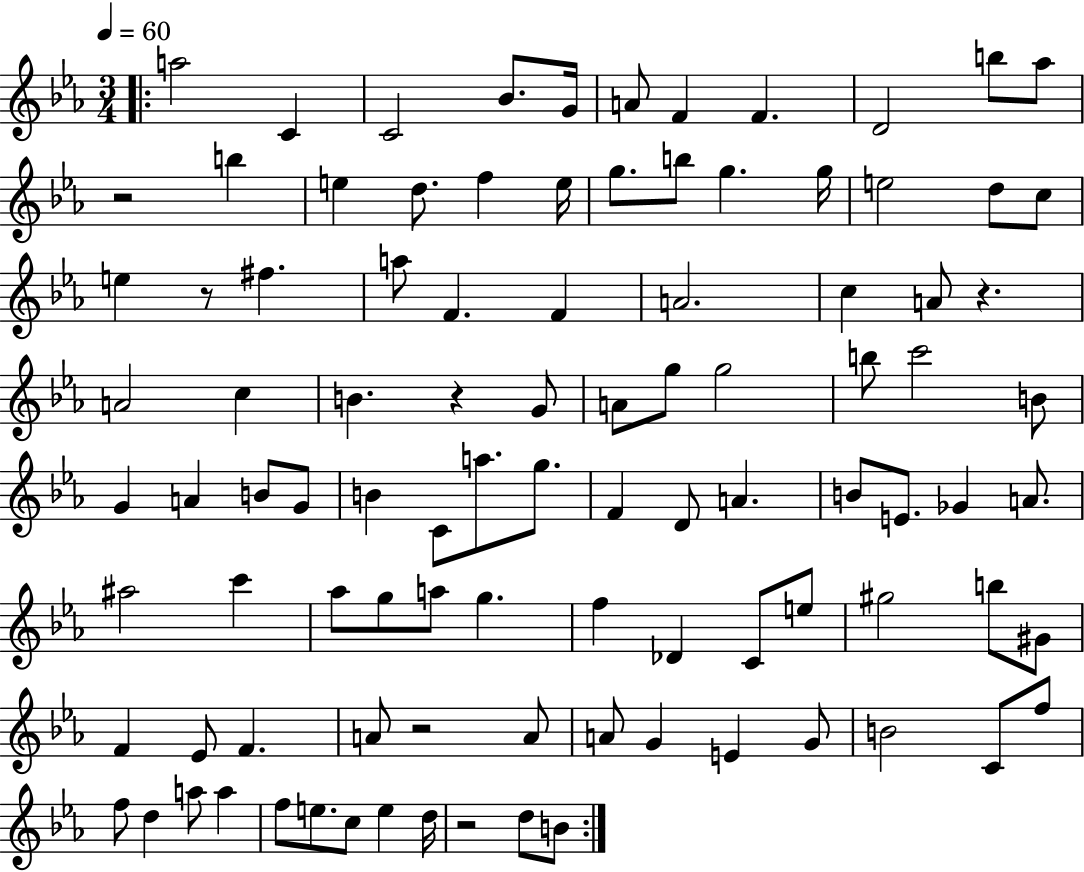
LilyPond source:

{
  \clef treble
  \numericTimeSignature
  \time 3/4
  \key ees \major
  \tempo 4 = 60
  \repeat volta 2 { \bar ".|:" a''2 c'4 | c'2 bes'8. g'16 | a'8 f'4 f'4. | d'2 b''8 aes''8 | \break r2 b''4 | e''4 d''8. f''4 e''16 | g''8. b''8 g''4. g''16 | e''2 d''8 c''8 | \break e''4 r8 fis''4. | a''8 f'4. f'4 | a'2. | c''4 a'8 r4. | \break a'2 c''4 | b'4. r4 g'8 | a'8 g''8 g''2 | b''8 c'''2 b'8 | \break g'4 a'4 b'8 g'8 | b'4 c'8 a''8. g''8. | f'4 d'8 a'4. | b'8 e'8. ges'4 a'8. | \break ais''2 c'''4 | aes''8 g''8 a''8 g''4. | f''4 des'4 c'8 e''8 | gis''2 b''8 gis'8 | \break f'4 ees'8 f'4. | a'8 r2 a'8 | a'8 g'4 e'4 g'8 | b'2 c'8 f''8 | \break f''8 d''4 a''8 a''4 | f''8 e''8. c''8 e''4 d''16 | r2 d''8 b'8 | }
}